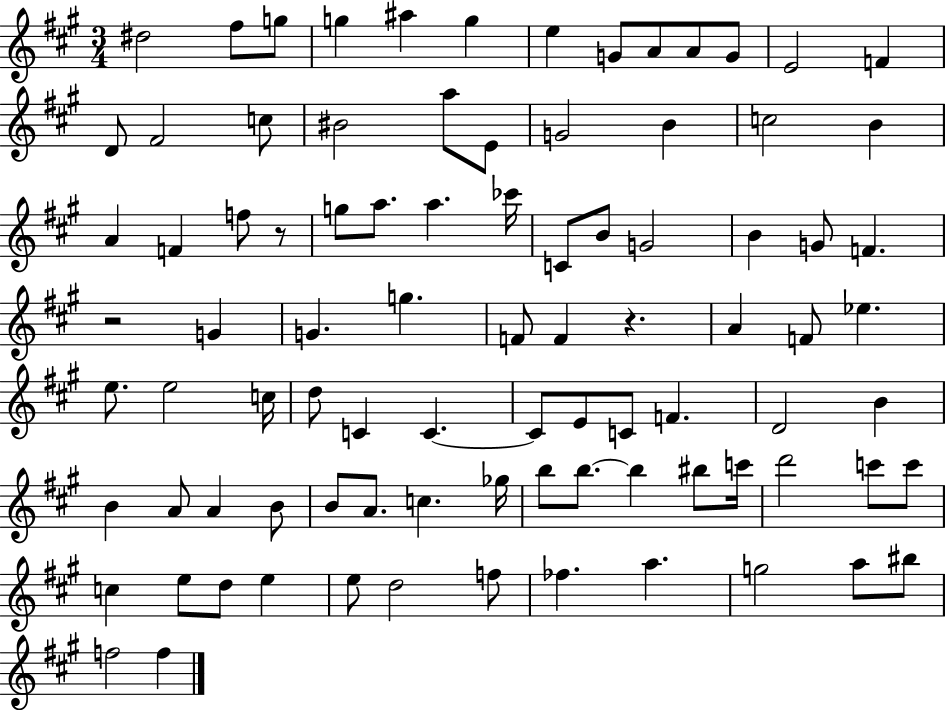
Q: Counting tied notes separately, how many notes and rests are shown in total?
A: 89